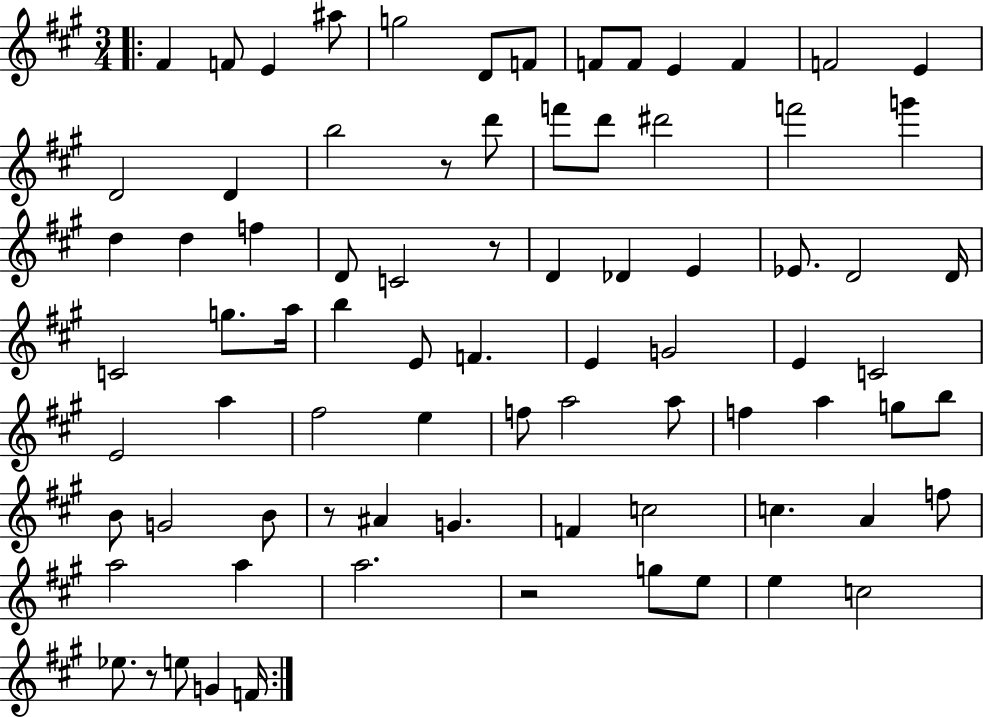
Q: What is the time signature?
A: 3/4